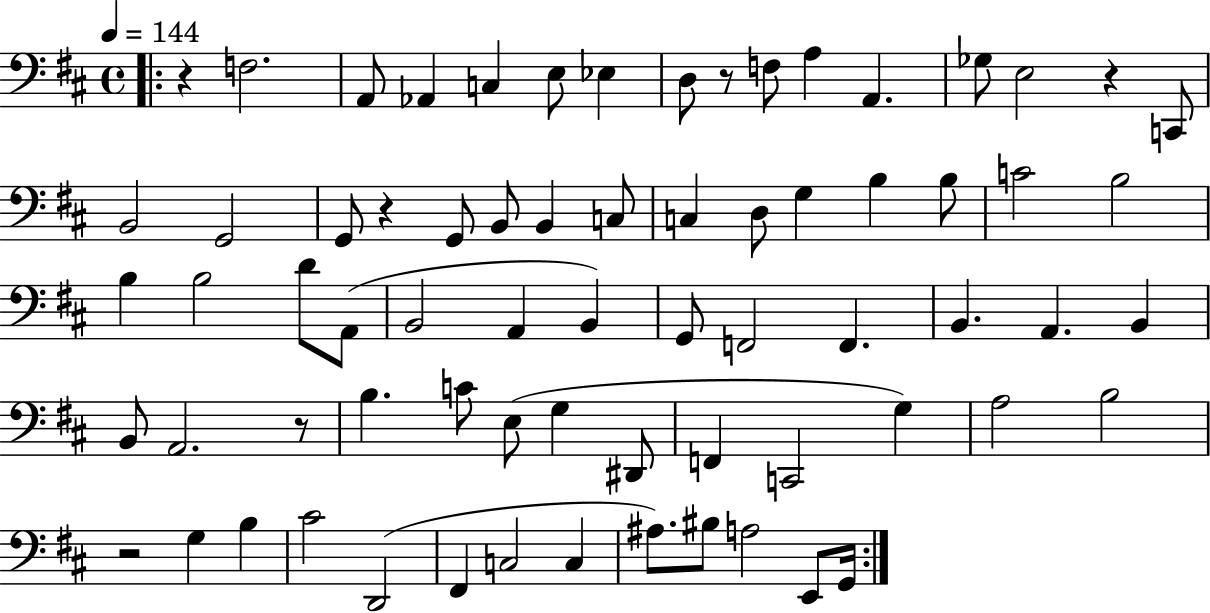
R/q F3/h. A2/e Ab2/q C3/q E3/e Eb3/q D3/e R/e F3/e A3/q A2/q. Gb3/e E3/h R/q C2/e B2/h G2/h G2/e R/q G2/e B2/e B2/q C3/e C3/q D3/e G3/q B3/q B3/e C4/h B3/h B3/q B3/h D4/e A2/e B2/h A2/q B2/q G2/e F2/h F2/q. B2/q. A2/q. B2/q B2/e A2/h. R/e B3/q. C4/e E3/e G3/q D#2/e F2/q C2/h G3/q A3/h B3/h R/h G3/q B3/q C#4/h D2/h F#2/q C3/h C3/q A#3/e. B#3/e A3/h E2/e G2/s